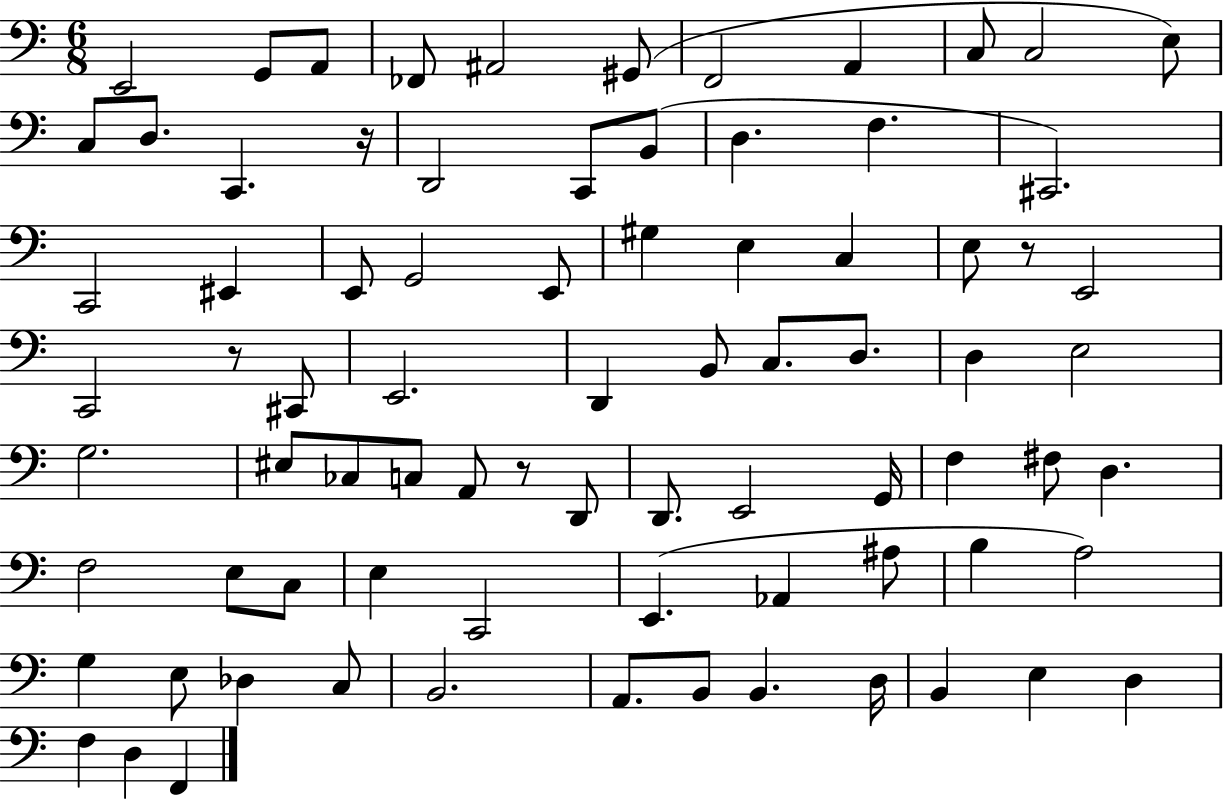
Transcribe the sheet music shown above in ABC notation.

X:1
T:
M:6/8
L:1/8
K:C clef=bass
E,,4 G,, A,, | _F,, ^A,,4 (^G,, | F,,4 A,,2 | C, C,4 E,) |
C, D,3/2 C,,3 z/2 | D,,4 C,, (B,, | D,3 F,3 | ^C,,6) |
C,,4 ^E,,2 | E,, G,,4 E,, | ^G,2 E,2 C,2 | E, z E,,4 |
C,,4 z ^C,, | E,,6 | D,,2 B,, C,3/2 D,3/2 | D,2 E,4 |
G,6 | ^E, _C, =C, A,, z D,, | D,,3/2 E,,4 G,,/2 | F,2 ^F, D,3 |
F,4 E, C, | E,2 C,,4 | (E,,3 _A,,2 ^A, | B,2 A,4) |
G,2 E, _D,2 C, | B,,6 | A,,3/2 B,, B,,3 D,/2 | B,,2 E,2 D,2 |
F,2 D,2 F,,2 |]